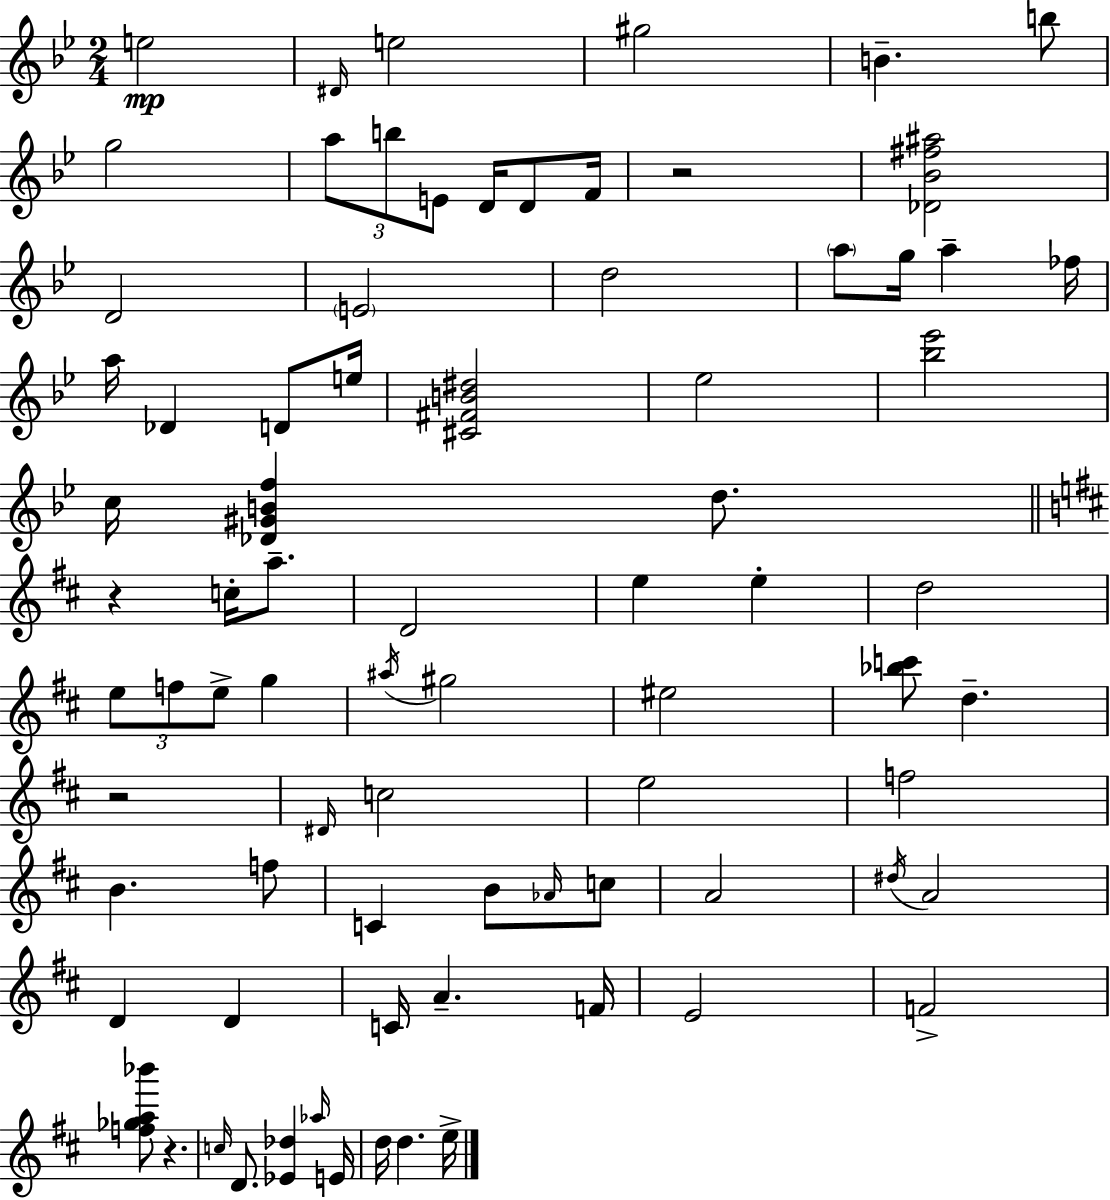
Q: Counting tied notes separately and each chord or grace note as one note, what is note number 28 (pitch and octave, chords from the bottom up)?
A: [Bb5,Eb6]